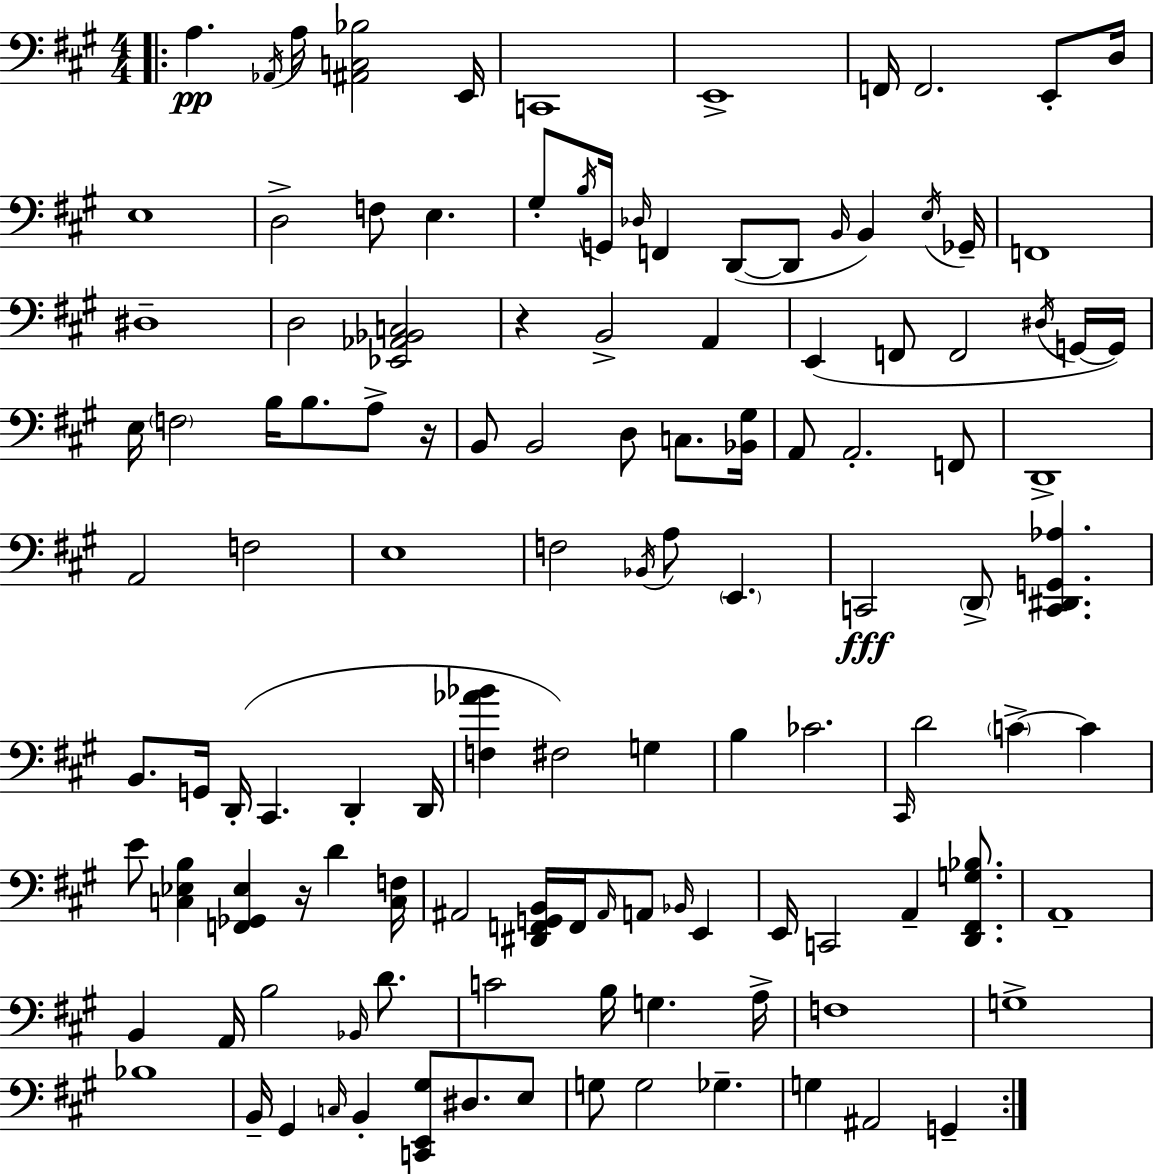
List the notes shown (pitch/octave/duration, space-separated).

A3/q. {Ab2/s} A3/s [A#2,C3,Bb3]/h E2/s C2/w E2/w F2/s F2/h. E2/e D3/s E3/w D3/h F3/e E3/q. G#3/e {B3/s} G2/s {Db3/s} F2/q D2/e D2/e {B2/s} B2/q {E3/s} Gb2/s F2/w D#3/w D3/h [Eb2,Ab2,Bb2,C3]/h R/q B2/h A2/q E2/q F2/e F2/h {D#3/s} G2/s G2/s E3/s F3/h B3/s B3/e. A3/e R/s B2/e B2/h D3/e C3/e. [Bb2,G#3]/s A2/e A2/h. F2/e D2/w A2/h F3/h E3/w F3/h {Bb2/s} A3/e E2/q. C2/h D2/e [C2,D#2,G2,Ab3]/q. B2/e. G2/s D2/s C#2/q. D2/q D2/s [F3,Ab4,Bb4]/q F#3/h G3/q B3/q Cb4/h. {C#2/s} D4/h C4/q C4/q E4/e [C3,Eb3,B3]/q [F2,Gb2,Eb3]/q R/s D4/q [C3,F3]/s A#2/h [D#2,F2,G2,B2]/s F2/s {A#2/s} A2/e {Bb2/s} E2/q E2/s C2/h A2/q [D2,F#2,G3,Bb3]/e. A2/w B2/q A2/s B3/h {Bb2/s} D4/e. C4/h B3/s G3/q. A3/s F3/w G3/w Bb3/w B2/s G#2/q {C3/s} B2/q [C2,E2,G#3]/e D#3/e. E3/e G3/e G3/h Gb3/q. G3/q A#2/h G2/q